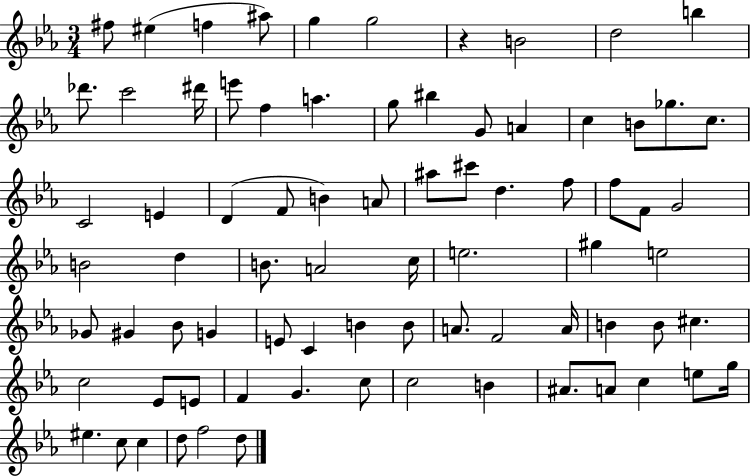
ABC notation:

X:1
T:
M:3/4
L:1/8
K:Eb
^f (^e2 =f2 ^a) | g2 g4 | z2 =B4 | d4 =b2 |
_d'3/2 c'4 ^d'/2 | =e' f2 =a3 | g ^b2 G =A2 | c2 =B _g3/2 c3/2 |
C4 =E2 | (D2 F =B2) =A | ^a ^c' d3 f | f F G4 |
=B4 d2 | =B3/2 =A4 c/2 | =e6 | ^g2 =e4 |
_G ^G2 B =G2 | =E C2 =B2 =B | =A3/2 F4 =A/2 | =B2 =B ^c3 |
c4 E =E | F2 G3 c | c4 =B2 | ^A3/2 =A c2 =e g/2 |
^e3 c c2 | d f4 d |]